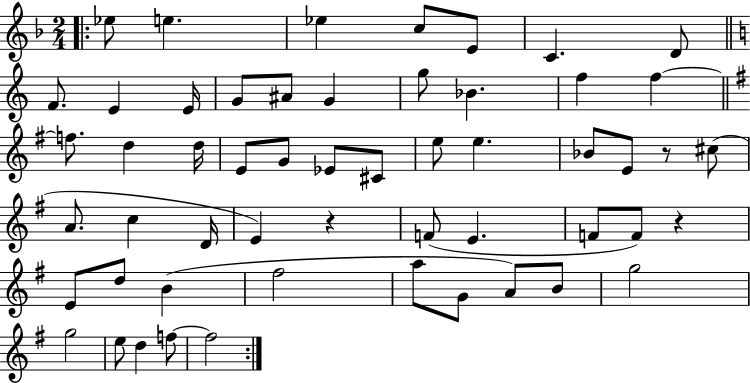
{
  \clef treble
  \numericTimeSignature
  \time 2/4
  \key f \major
  \repeat volta 2 { \bar ".|:" ees''8 e''4. | ees''4 c''8 e'8 | c'4. d'8 | \bar "||" \break \key c \major f'8. e'4 e'16 | g'8 ais'8 g'4 | g''8 bes'4. | f''4 f''4~ | \break \bar "||" \break \key g \major f''8. d''4 d''16 | e'8 g'8 ees'8 cis'8 | e''8 e''4. | bes'8 e'8 r8 cis''8( | \break a'8. c''4 d'16 | e'4) r4 | f'8( e'4. | f'8 f'8) r4 | \break e'8 d''8 b'4( | fis''2 | a''8 g'8 a'8) b'8 | g''2 | \break g''2 | e''8 d''4 f''8~ | f''2 | }
}